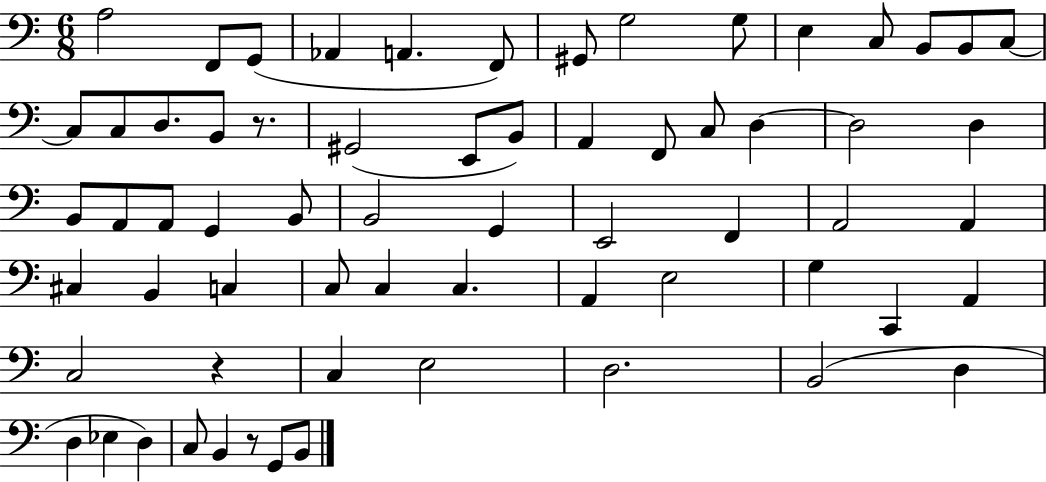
X:1
T:
M:6/8
L:1/8
K:C clef=bass
A,4 F,, (G,, | _A,,2 =A,,3 F,,) | ^G,, =G,4 =G, | E,2 C, B,, B,, C,- |
C, C, D,3/2 B,, z3/2 | (^G,,4 E,, B,,) | A,,2 F,, C, D,2- | D,4 D,2 |
B,, A,, A,, G,,2 B,, | B,,4 G,,2 | E,,4 F,,2 | A,,4 A,,2 |
^C,2 B,,2 =C,2 | C, C,2 C,3 | A,,2 E,4 | G,2 C,,2 A,,2 |
C,4 z2 | C,2 E,4 | D,6 | (B,,4 D,2 |
D,2 _E,2 D,2) | C, B,,2 z G,, B,, |]